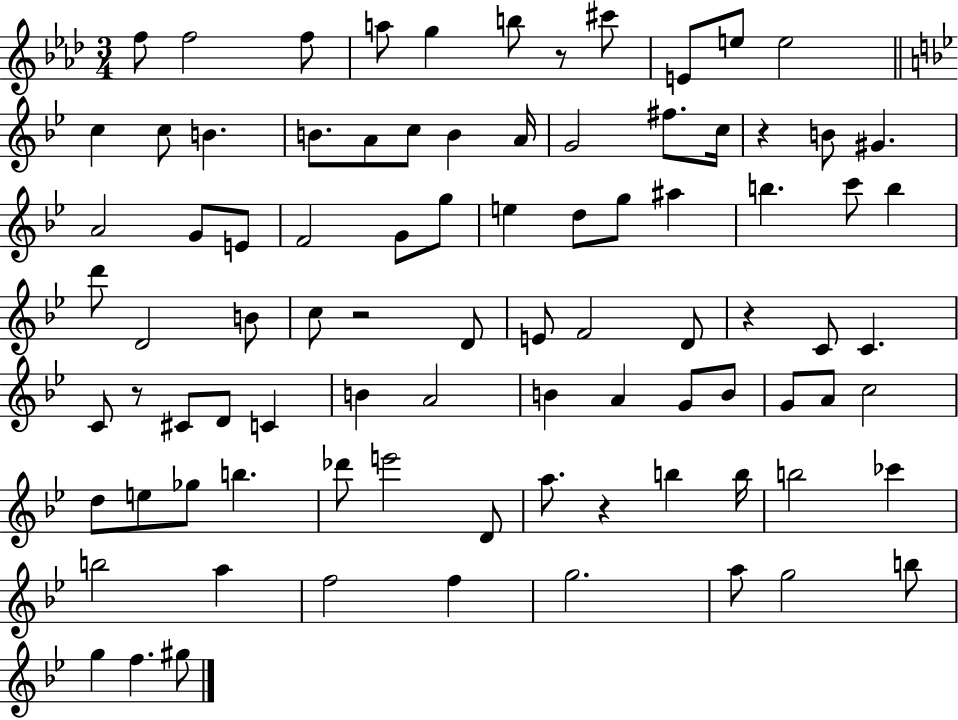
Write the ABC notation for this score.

X:1
T:
M:3/4
L:1/8
K:Ab
f f4 f | =a g2 =b z ^c' | =E =e =e4 ||
K:Gm
c2 c =B3 | =B3/2 A c =B2 A/2 | G4 ^f3/2 c/2 | z2 =B ^G3 |
A4 G =E | F4 G g | =e2 d g ^a2 | =b3 c' =b2 |
d' D4 =B | c z4 D | =E F4 D | z2 C C3 |
C z ^C D =C2 | =B2 A4 | =B2 A2 G =B | G A c4 |
d =e _g =b3 | _d' =e'4 =D | a3/2 z2 =b2 =b/2 | =b4 _c'2 |
=b4 a2 | f4 f2 | g6 | a g4 =b |
g2 f3 ^g |]